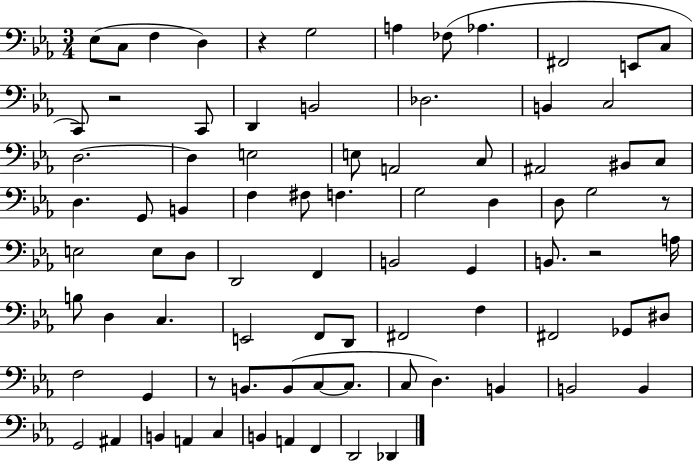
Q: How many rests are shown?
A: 5